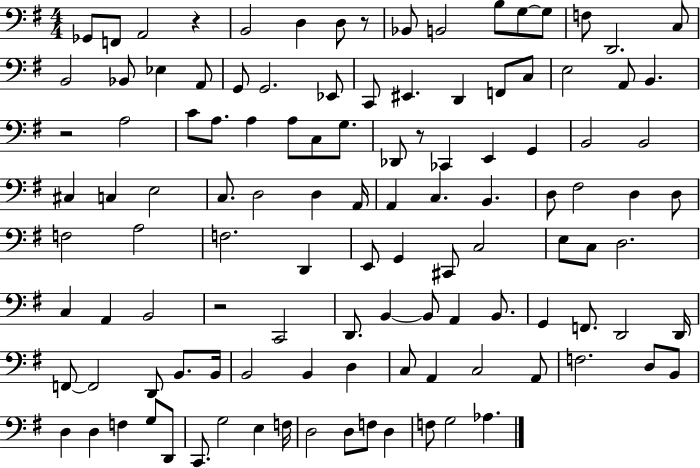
Gb2/e F2/e A2/h R/q B2/h D3/q D3/e R/e Bb2/e B2/h B3/e G3/e G3/e F3/e D2/h. C3/e B2/h Bb2/e Eb3/q A2/e G2/e G2/h. Eb2/e C2/e E#2/q. D2/q F2/e C3/e E3/h A2/e B2/q. R/h A3/h C4/e A3/e. A3/q A3/e C3/e G3/e. Db2/e R/e Cb2/q E2/q G2/q B2/h B2/h C#3/q C3/q E3/h C3/e. D3/h D3/q A2/s A2/q C3/q. B2/q. D3/e F#3/h D3/q D3/e F3/h A3/h F3/h. D2/q E2/e G2/q C#2/e C3/h E3/e C3/e D3/h. C3/q A2/q B2/h R/h C2/h D2/e. B2/q B2/e A2/q B2/e. G2/q F2/e. D2/h D2/s F2/e F2/h D2/e B2/e. B2/s B2/h B2/q D3/q C3/e A2/q C3/h A2/e F3/h. D3/e B2/e D3/q D3/q F3/q G3/e D2/e C2/e. G3/h E3/q F3/s D3/h D3/e F3/e D3/q F3/e G3/h Ab3/q.